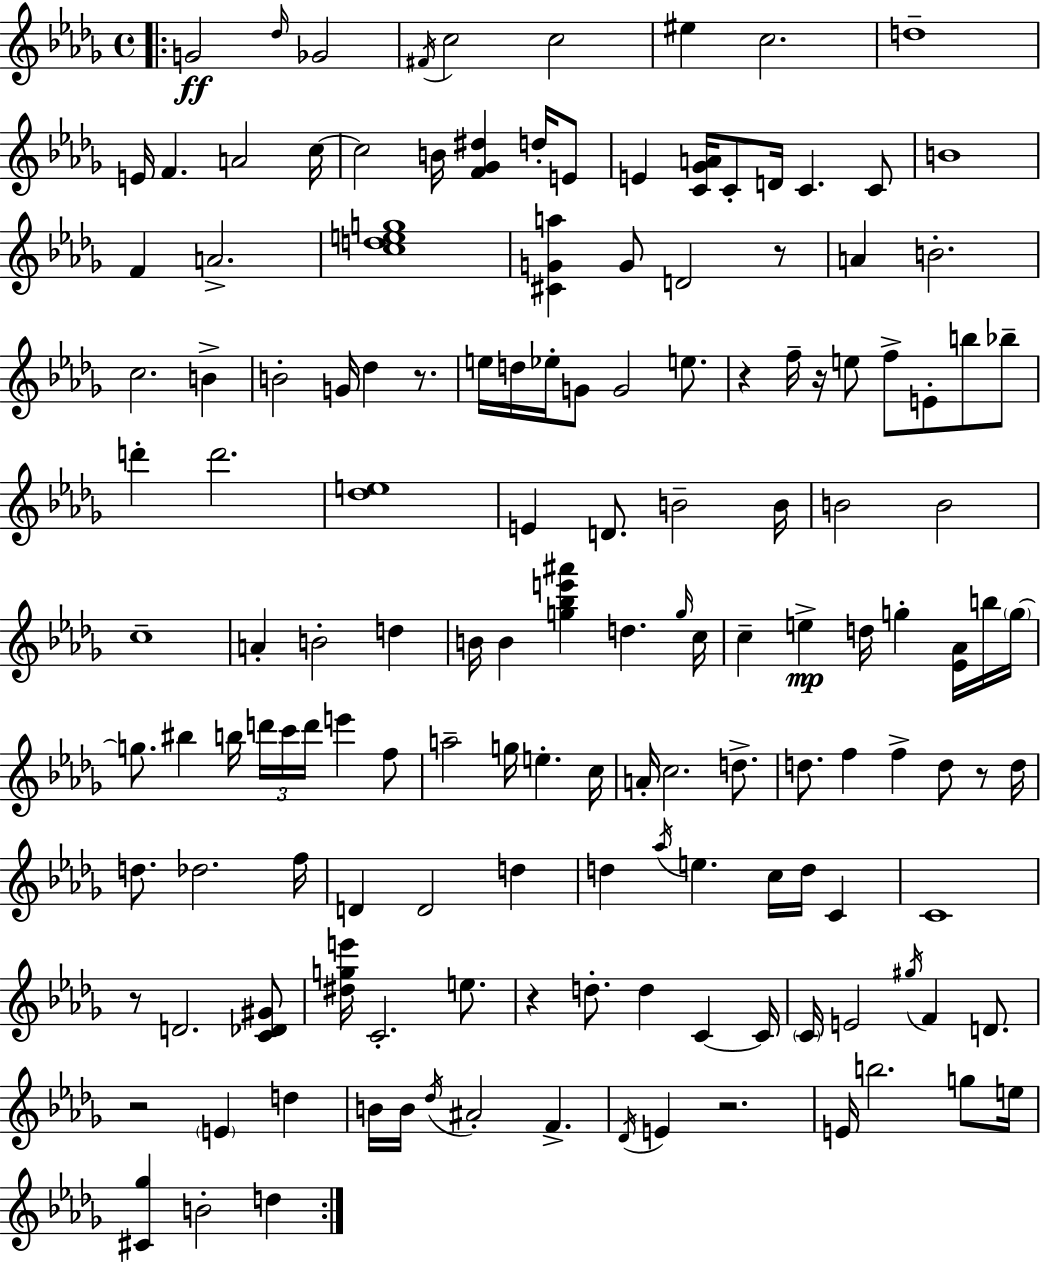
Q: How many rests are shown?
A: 9